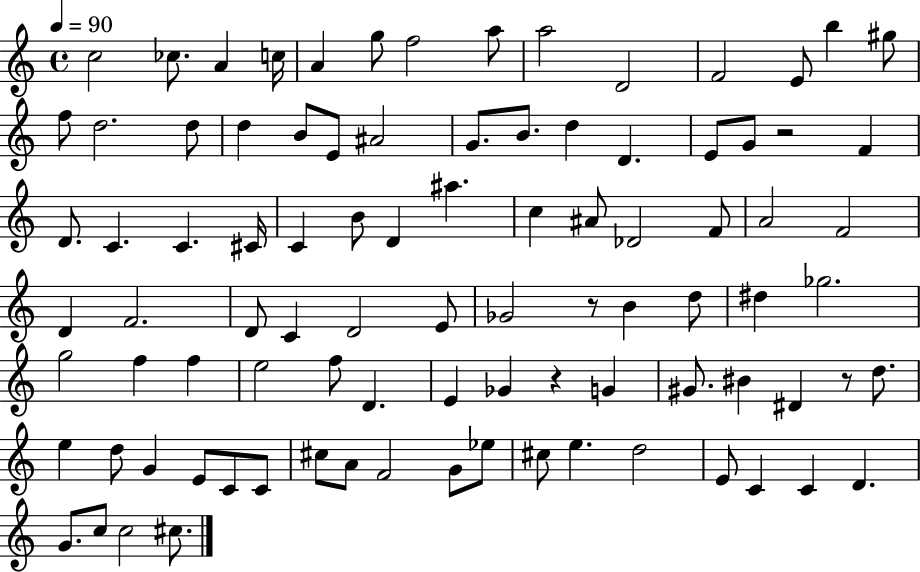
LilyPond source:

{
  \clef treble
  \time 4/4
  \defaultTimeSignature
  \key c \major
  \tempo 4 = 90
  c''2 ces''8. a'4 c''16 | a'4 g''8 f''2 a''8 | a''2 d'2 | f'2 e'8 b''4 gis''8 | \break f''8 d''2. d''8 | d''4 b'8 e'8 ais'2 | g'8. b'8. d''4 d'4. | e'8 g'8 r2 f'4 | \break d'8. c'4. c'4. cis'16 | c'4 b'8 d'4 ais''4. | c''4 ais'8 des'2 f'8 | a'2 f'2 | \break d'4 f'2. | d'8 c'4 d'2 e'8 | ges'2 r8 b'4 d''8 | dis''4 ges''2. | \break g''2 f''4 f''4 | e''2 f''8 d'4. | e'4 ges'4 r4 g'4 | gis'8. bis'4 dis'4 r8 d''8. | \break e''4 d''8 g'4 e'8 c'8 c'8 | cis''8 a'8 f'2 g'8 ees''8 | cis''8 e''4. d''2 | e'8 c'4 c'4 d'4. | \break g'8. c''8 c''2 cis''8. | \bar "|."
}